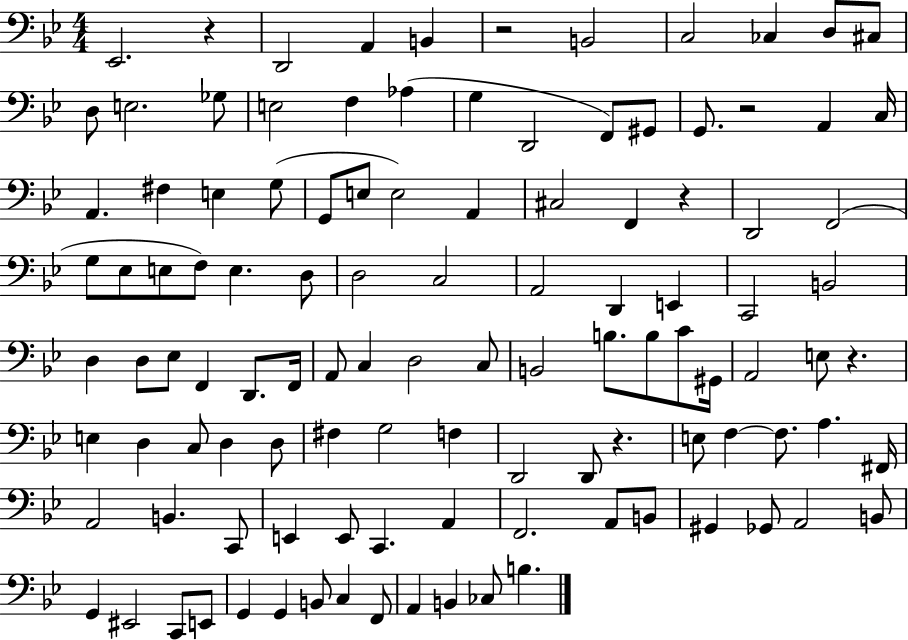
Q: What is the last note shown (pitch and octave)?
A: B3